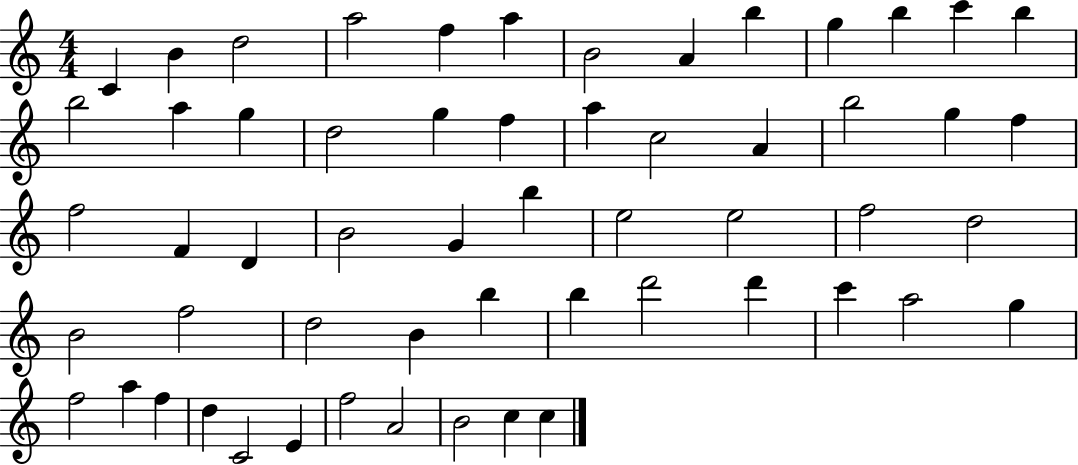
C4/q B4/q D5/h A5/h F5/q A5/q B4/h A4/q B5/q G5/q B5/q C6/q B5/q B5/h A5/q G5/q D5/h G5/q F5/q A5/q C5/h A4/q B5/h G5/q F5/q F5/h F4/q D4/q B4/h G4/q B5/q E5/h E5/h F5/h D5/h B4/h F5/h D5/h B4/q B5/q B5/q D6/h D6/q C6/q A5/h G5/q F5/h A5/q F5/q D5/q C4/h E4/q F5/h A4/h B4/h C5/q C5/q